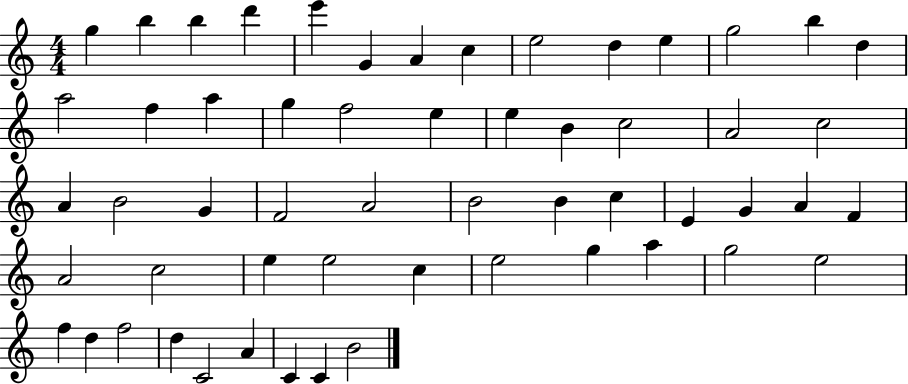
X:1
T:
M:4/4
L:1/8
K:C
g2 b2 b2 d'2 | e'2 G2 A2 c2 | e4 d2 e2 | g4 b2 d2 |
a4 f2 a2 | g2 f4 e2 | e2 B2 c4 | A4 c4 |
A2 B4 G2 | F4 A4 | B4 B2 c2 | E2 G2 A2 F2 |
A4 c4 | e2 e4 c2 | e4 g2 a2 | g4 e4 |
f2 d2 f4 | d2 C4 A2 | C2 C2 B4 |]